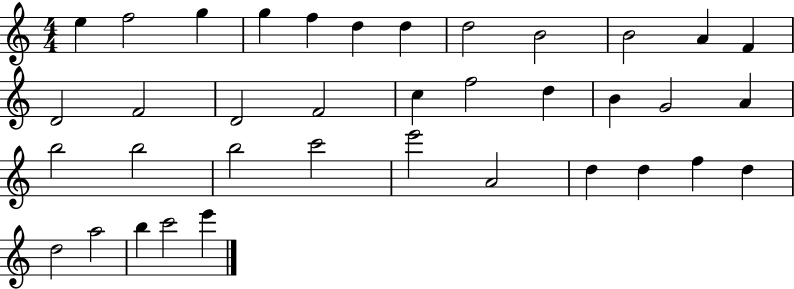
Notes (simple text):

E5/q F5/h G5/q G5/q F5/q D5/q D5/q D5/h B4/h B4/h A4/q F4/q D4/h F4/h D4/h F4/h C5/q F5/h D5/q B4/q G4/h A4/q B5/h B5/h B5/h C6/h E6/h A4/h D5/q D5/q F5/q D5/q D5/h A5/h B5/q C6/h E6/q